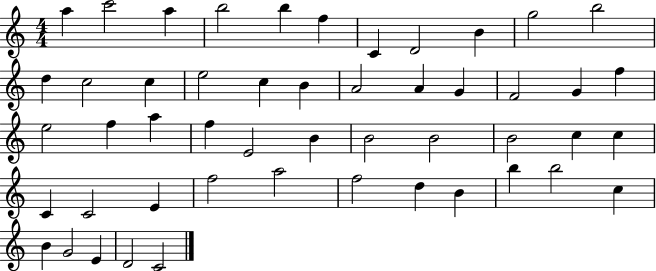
{
  \clef treble
  \numericTimeSignature
  \time 4/4
  \key c \major
  a''4 c'''2 a''4 | b''2 b''4 f''4 | c'4 d'2 b'4 | g''2 b''2 | \break d''4 c''2 c''4 | e''2 c''4 b'4 | a'2 a'4 g'4 | f'2 g'4 f''4 | \break e''2 f''4 a''4 | f''4 e'2 b'4 | b'2 b'2 | b'2 c''4 c''4 | \break c'4 c'2 e'4 | f''2 a''2 | f''2 d''4 b'4 | b''4 b''2 c''4 | \break b'4 g'2 e'4 | d'2 c'2 | \bar "|."
}